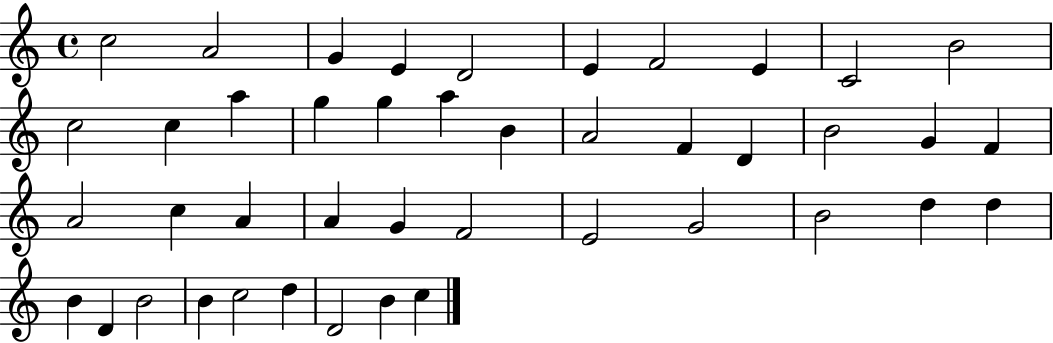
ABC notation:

X:1
T:
M:C
L:1/8
K:C
c4 A4 | G2 E2 D4 | E2 F4 E2 | C4 B4 |
c4 c2 a2 | g2 g2 a2 B2 | A4 F2 D2 | B4 G2 F2 |
A4 c2 A2 | A2 G2 F4 | E4 G4 | B4 d2 d2 |
B2 D2 B4 | B2 c4 d2 | D4 B2 c2 |]